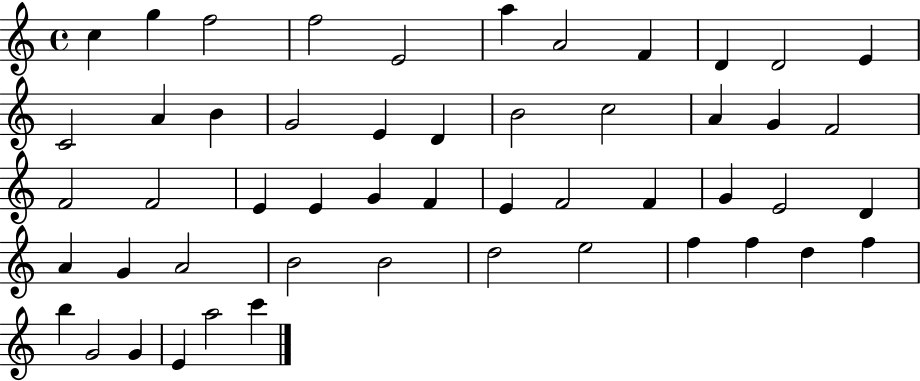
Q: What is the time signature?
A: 4/4